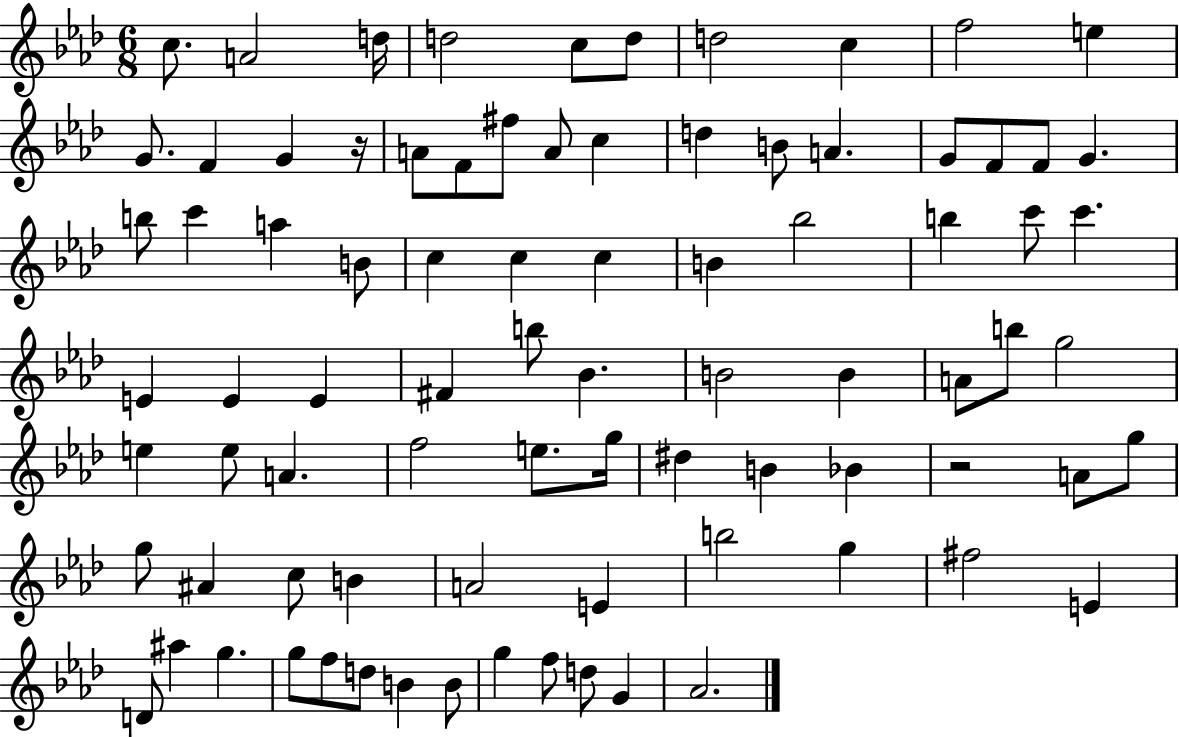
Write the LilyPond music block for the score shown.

{
  \clef treble
  \numericTimeSignature
  \time 6/8
  \key aes \major
  c''8. a'2 d''16 | d''2 c''8 d''8 | d''2 c''4 | f''2 e''4 | \break g'8. f'4 g'4 r16 | a'8 f'8 fis''8 a'8 c''4 | d''4 b'8 a'4. | g'8 f'8 f'8 g'4. | \break b''8 c'''4 a''4 b'8 | c''4 c''4 c''4 | b'4 bes''2 | b''4 c'''8 c'''4. | \break e'4 e'4 e'4 | fis'4 b''8 bes'4. | b'2 b'4 | a'8 b''8 g''2 | \break e''4 e''8 a'4. | f''2 e''8. g''16 | dis''4 b'4 bes'4 | r2 a'8 g''8 | \break g''8 ais'4 c''8 b'4 | a'2 e'4 | b''2 g''4 | fis''2 e'4 | \break d'8 ais''4 g''4. | g''8 f''8 d''8 b'4 b'8 | g''4 f''8 d''8 g'4 | aes'2. | \break \bar "|."
}